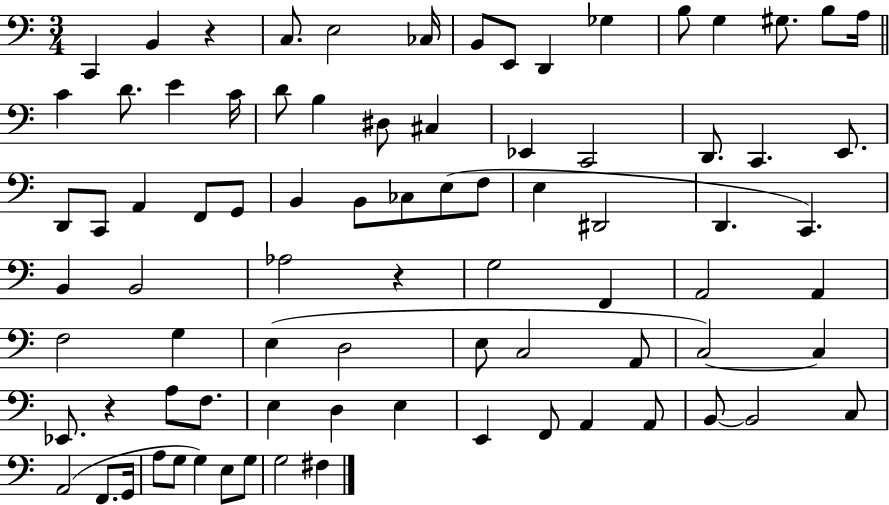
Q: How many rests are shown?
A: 3